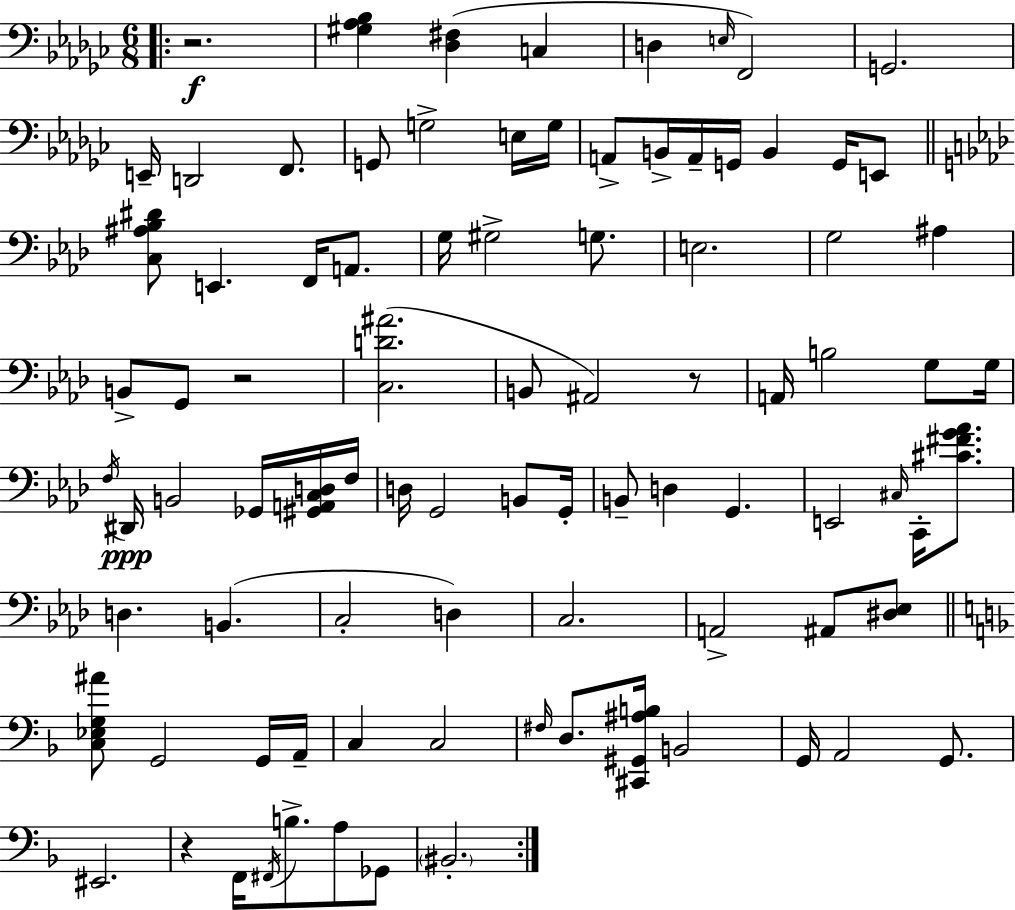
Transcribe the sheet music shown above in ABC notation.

X:1
T:
M:6/8
L:1/8
K:Ebm clef=bass
|: !f!z6 | [^G,A,B,]2 ([D,^F,]2 =C,2 | =D,2 {=E,/2} F,,4) | =G,,6 |
!tenuto!=E,,/2 =D,,4 F,,3/2 | =G,, !accent!=G,4 =E,/2 =G,/2 | !accent!=A,, !accent!=B,,/2 !tenuto!=A,,/2 =G,,/2 =B,,2 =G,,/2 =E,, ||
K:Ab clef=bass
[C,^A,B,^D] =E,,3 F,,/2 =A,,3/2 | G,/2 !accent!^G,4 =G,3/2 | =E,6 | G,4 ^A,2 |
!accent!=B,, G,, z4 | ([C,=D^A]6 | =B,, ^A,,4) z | =A,,/2 =B,4 G, G,/2 |
{/F,/2} !ppp!^D,,/2 =B,,4 _G,,/2 [^G,,=A,,C,=D,]/2 F,/2 | =D,/2 G,,4 =B,, .G,,/2 | !tenuto!=B,, =D,2 G,,3 | =E,,4 {^C,/2} .=C,,/2 [^C^FGA]3/2 |
=D,3 (=B,,3 | .C,4 =D,2) | C,6 | !accent!=A,,4 ^A,, [^D,E,] ||
K:F clef=bass
[C,_E,G,^A] G,,4 G,,/2 !tenuto!=A,,/2 | C,2 C,4 | {^F,/2} D,3/2 [^C,,^G,,^A,=B,]/2 =B,,4 | G,,/2 A,,4 G,,3/2 |
^E,,6 | z2 F,,/2 {/^F,,/2} !accent!=B,3/2 A, _G,, | .^B,,6 :|